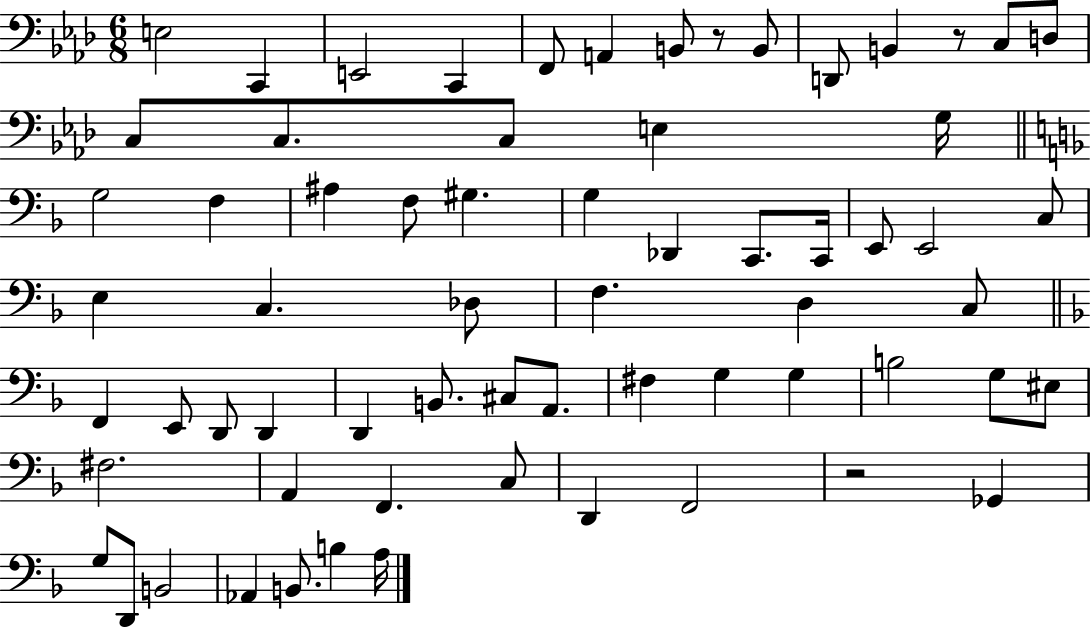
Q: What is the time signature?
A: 6/8